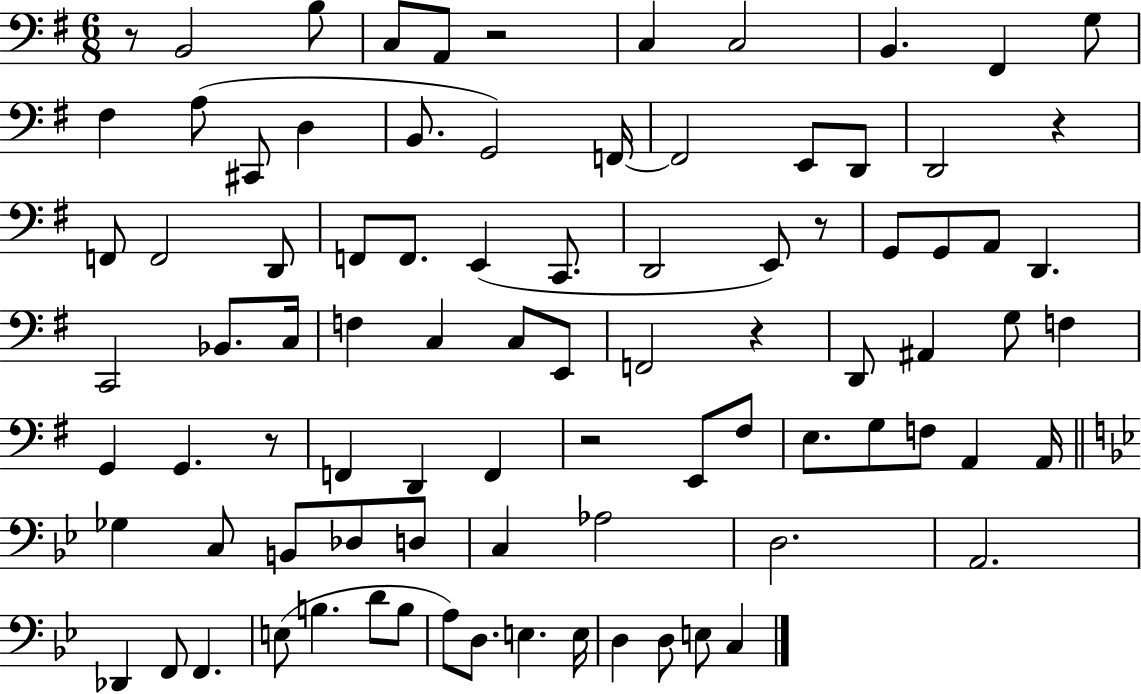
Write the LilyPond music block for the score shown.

{
  \clef bass
  \numericTimeSignature
  \time 6/8
  \key g \major
  r8 b,2 b8 | c8 a,8 r2 | c4 c2 | b,4. fis,4 g8 | \break fis4 a8( cis,8 d4 | b,8. g,2) f,16~ | f,2 e,8 d,8 | d,2 r4 | \break f,8 f,2 d,8 | f,8 f,8. e,4( c,8. | d,2 e,8) r8 | g,8 g,8 a,8 d,4. | \break c,2 bes,8. c16 | f4 c4 c8 e,8 | f,2 r4 | d,8 ais,4 g8 f4 | \break g,4 g,4. r8 | f,4 d,4 f,4 | r2 e,8 fis8 | e8. g8 f8 a,4 a,16 | \break \bar "||" \break \key bes \major ges4 c8 b,8 des8 d8 | c4 aes2 | d2. | a,2. | \break des,4 f,8 f,4. | e8( b4. d'8 b8 | a8) d8. e4. e16 | d4 d8 e8 c4 | \break \bar "|."
}